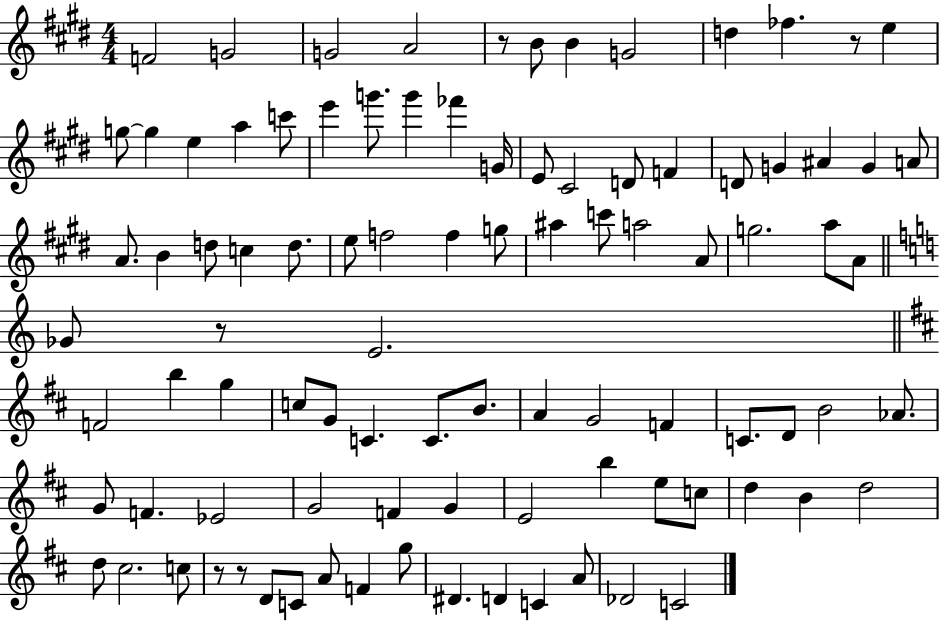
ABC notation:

X:1
T:
M:4/4
L:1/8
K:E
=F4 =G4 | =G4 A4 | z B B2 =G4 | =d2 _f3 z e2 |
=g- =g2 e2 a2 =c' | e'2 =g'3/2 =g'2 _f'2 =G/2 | E C4 =D =F2 | =D =G2 ^A2 =G2 =A |
A3/2 B2 =d =c2 =d3/2 | e =f4 =f2 =g | ^a2 =c' =a4 =A | =g6 a A ||
K:C
_G z E6 ||
K:D
=F4 b2 g2 | =c G =C3 =C3/2 B3/2 | A2 G4 =F2 | =C3/2 D B4 _A3/2 |
G =F3 _E4 | G4 =F2 G2 | E4 b2 e =c | d2 B2 d4 |
d c6 =c | z z D =C A =F2 g | ^D3 =D2 =C2 A | _D4 =C4 |]